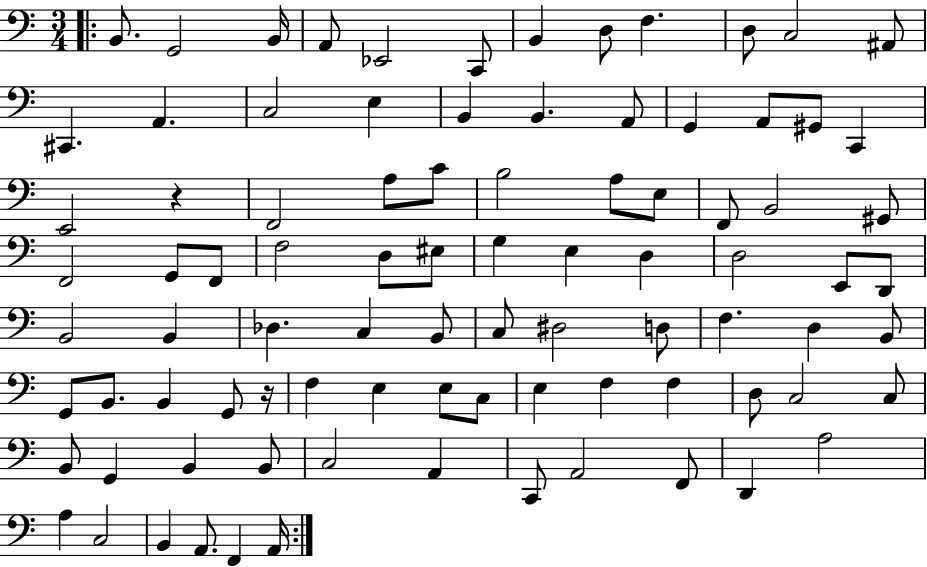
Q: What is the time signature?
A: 3/4